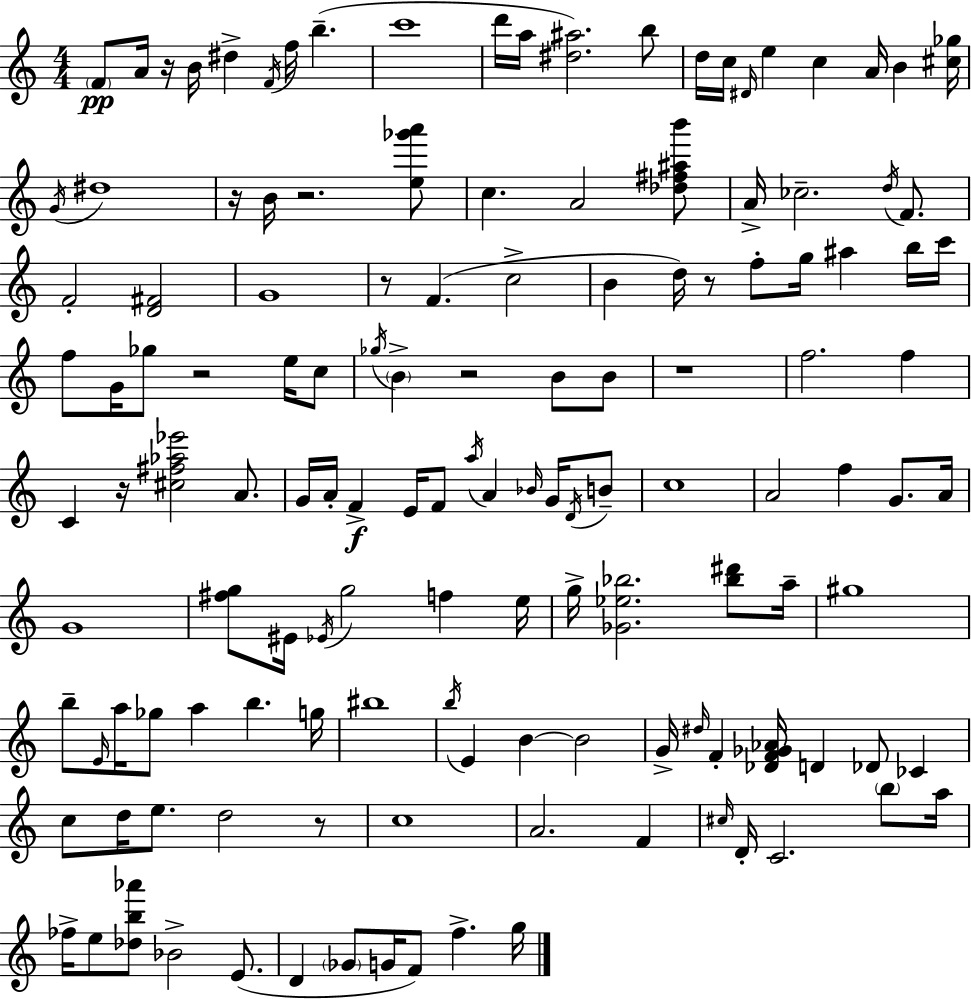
F4/e A4/s R/s B4/s D#5/q {F4/s} F5/s B5/q. C6/w D6/s A5/s [D#5,A#5]/h. B5/e D5/s C5/s {D#4/s} E5/q C5/q A4/s B4/q [C#5,Gb5]/s {G4/s} D#5/w R/s B4/s R/h. [E5,Gb6,A6]/e C5/q. A4/h [Db5,F#5,A#5,B6]/e A4/s Cb5/h. {D5/s} F4/e. F4/h [D4,F#4]/h G4/w R/e F4/q. C5/h B4/q D5/s R/e F5/e G5/s A#5/q B5/s C6/s F5/e G4/s Gb5/e R/h E5/s C5/e {Gb5/s} B4/q R/h B4/e B4/e R/w F5/h. F5/q C4/q R/s [C#5,F#5,Ab5,Eb6]/h A4/e. G4/s A4/s F4/q E4/s F4/e {A5/s} A4/q {Bb4/s} G4/s {D4/s} B4/e C5/w A4/h F5/q G4/e. A4/s G4/w [F#5,G5]/e E#4/s {Eb4/s} G5/h F5/q E5/s G5/s [Gb4,Eb5,Bb5]/h. [Bb5,D#6]/e A5/s G#5/w B5/e {E4/s} A5/s Gb5/e A5/q B5/q. G5/s B#5/w {B5/s} E4/q B4/q B4/h G4/s {D#5/s} F4/q [Db4,F4,Gb4,Ab4]/s D4/q Db4/e Cb4/q C5/e D5/s E5/e. D5/h R/e C5/w A4/h. F4/q {C#5/s} D4/s C4/h. B5/e A5/s Fb5/s E5/e [Db5,B5,Ab6]/e Bb4/h E4/e. D4/q Gb4/e G4/s F4/e F5/q. G5/s